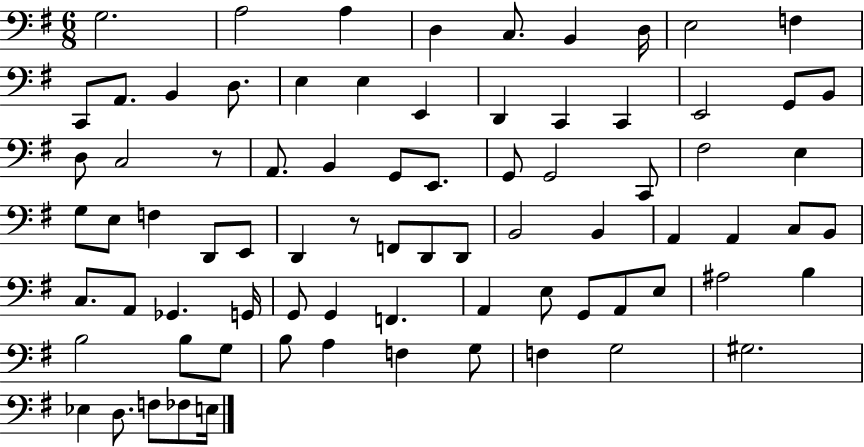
G3/h. A3/h A3/q D3/q C3/e. B2/q D3/s E3/h F3/q C2/e A2/e. B2/q D3/e. E3/q E3/q E2/q D2/q C2/q C2/q E2/h G2/e B2/e D3/e C3/h R/e A2/e. B2/q G2/e E2/e. G2/e G2/h C2/e F#3/h E3/q G3/e E3/e F3/q D2/e E2/e D2/q R/e F2/e D2/e D2/e B2/h B2/q A2/q A2/q C3/e B2/e C3/e. A2/e Gb2/q. G2/s G2/e G2/q F2/q. A2/q E3/e G2/e A2/e E3/e A#3/h B3/q B3/h B3/e G3/e B3/e A3/q F3/q G3/e F3/q G3/h G#3/h. Eb3/q D3/e. F3/e Fb3/e E3/s